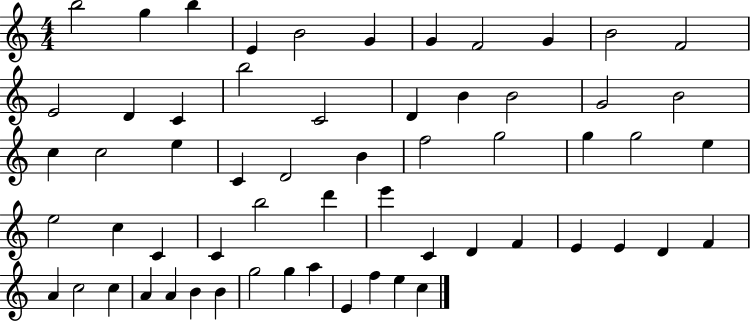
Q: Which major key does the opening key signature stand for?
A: C major